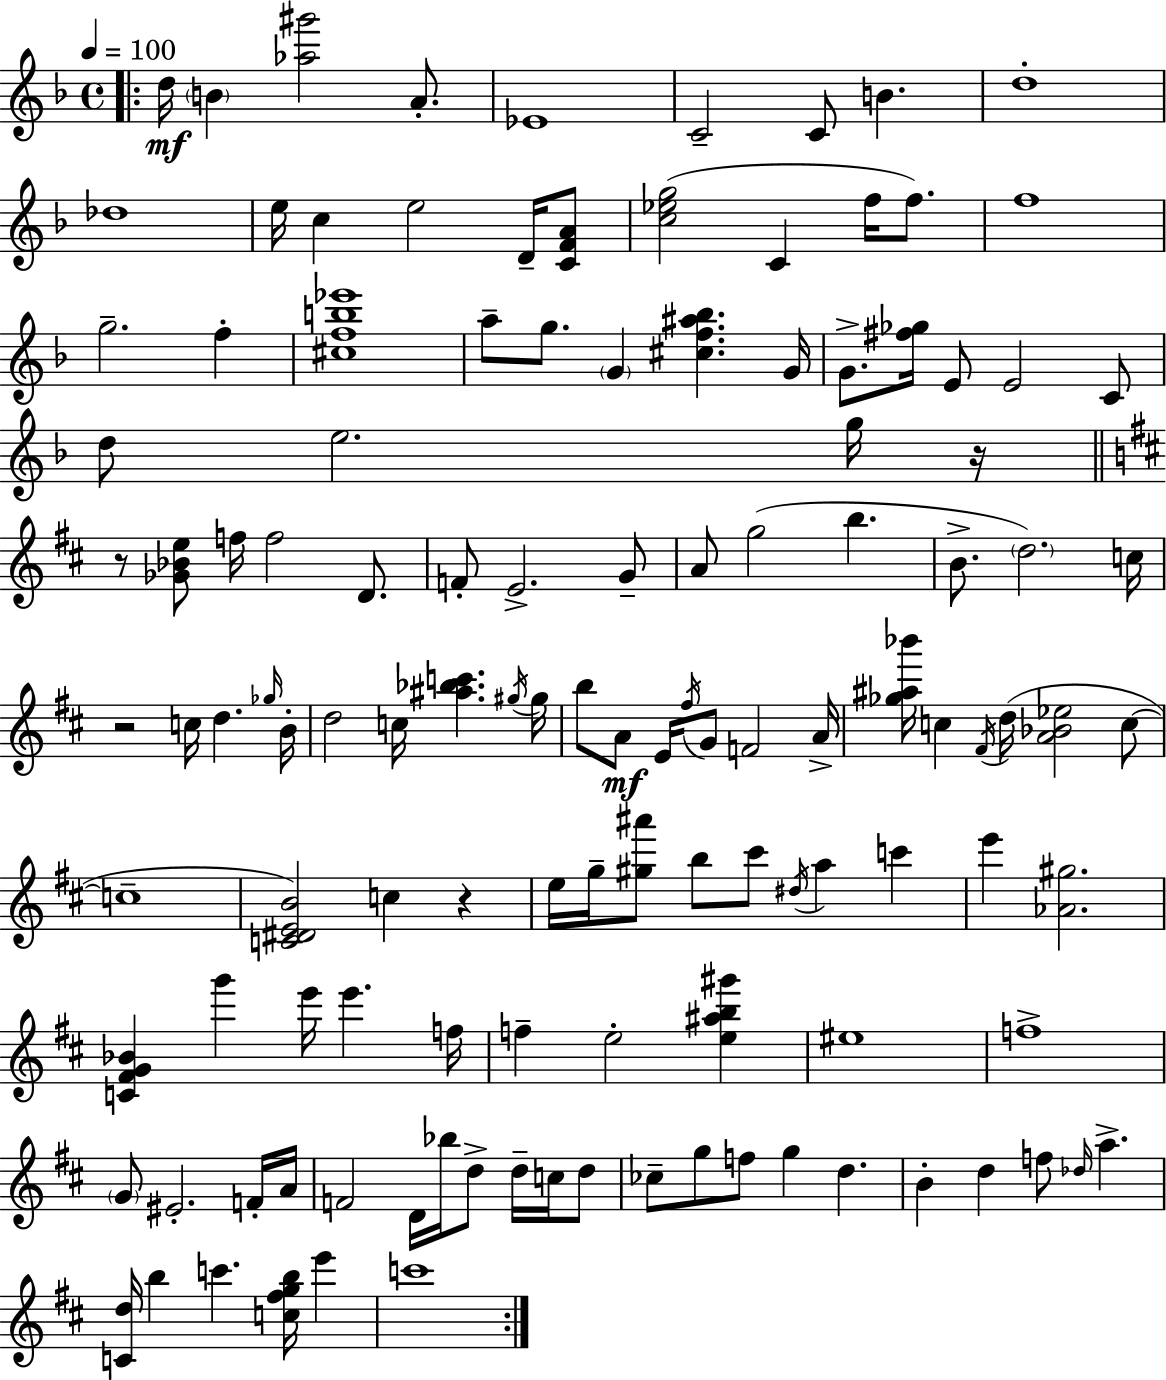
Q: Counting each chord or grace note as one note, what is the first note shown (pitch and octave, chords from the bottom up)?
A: D5